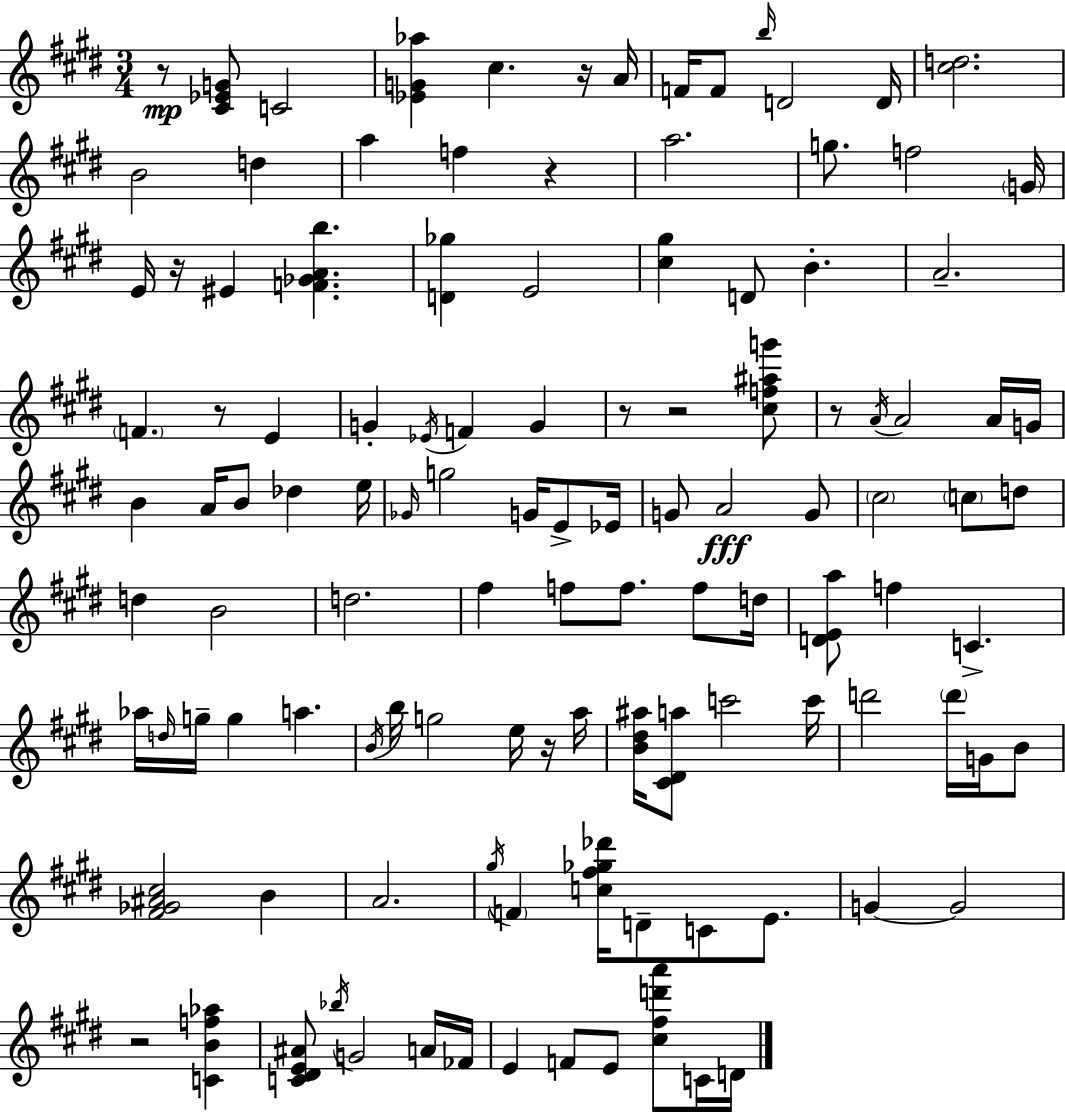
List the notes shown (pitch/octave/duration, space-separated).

R/e [C#4,Eb4,G4]/e C4/h [Eb4,G4,Ab5]/q C#5/q. R/s A4/s F4/s F4/e {B5/s} D4/h D4/s [C#5,D5]/h. B4/h D5/q A5/q F5/q R/q A5/h. G5/e. F5/h G4/s E4/s R/s E#4/q [F4,Gb4,A4,B5]/q. [D4,Gb5]/q E4/h [C#5,G#5]/q D4/e B4/q. A4/h. F4/q. R/e E4/q G4/q {Eb4/s} F4/q G4/q R/e R/h [C#5,F5,A#5,G6]/e R/e {A4/s} A4/h A4/s G4/s B4/q A4/s B4/e Db5/q E5/s {Gb4/s} G5/h G4/s E4/e Eb4/s G4/e A4/h G4/e C#5/h C5/e D5/e D5/q B4/h D5/h. F#5/q F5/e F5/e. F5/e D5/s [D4,E4,A5]/e F5/q C4/q. Ab5/s {D5/s} G5/s G5/q A5/q. {B4/s} B5/s G5/h E5/s R/s A5/s [B4,D#5,A#5]/s [C#4,D#4,A5]/e C6/h C6/s D6/h D6/s G4/s B4/e [F#4,Gb4,A#4,C#5]/h B4/q A4/h. {G#5/s} F4/q [C5,F#5,Gb5,Db6]/s D4/e C4/e E4/e. G4/q G4/h R/h [C4,B4,F5,Ab5]/q [C4,D#4,E4,A#4]/e {Bb5/s} G4/h A4/s Fb4/s E4/q F4/e E4/e [C#5,F#5,D6,A6]/e C4/s D4/s